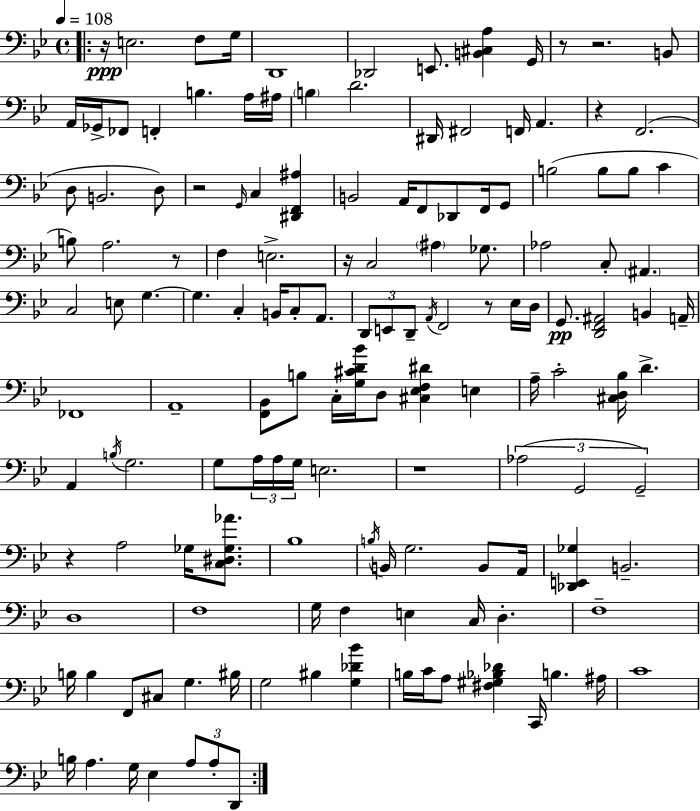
R/s E3/h. F3/e G3/s D2/w Db2/h E2/e. [B2,C#3,A3]/q G2/s R/e R/h. B2/e A2/s Gb2/s Fb2/e F2/q B3/q. A3/s A#3/s B3/q D4/h. D#2/s F#2/h F2/s A2/q. R/q F2/h. D3/e B2/h. D3/e R/h {G2/s} C3/q [D#2,F2,A#3]/q B2/h A2/s F2/e Db2/e F2/s G2/e B3/h B3/e B3/e C4/q B3/e A3/h. R/e F3/q E3/h. R/s C3/h A#3/q Gb3/e. Ab3/h C3/e A#2/q. C3/h E3/e G3/q. G3/q. C3/q B2/s C3/e A2/e. 3(D2/e E2/e D2/e) {A2/s} F2/h R/e Eb3/s D3/s G2/e. [D2,F2,A#2]/h B2/q A2/s Fb2/w A2/w [F2,Bb2]/e B3/e C3/s [G3,C#4,D4,Bb4]/s D3/e [C#3,Eb3,F3,D#4]/q E3/q A3/s C4/h [C#3,D3,Bb3]/s D4/q. A2/q {B3/s} G3/h. G3/e 3(A3/s A3/s G3/s) E3/h. R/w 3(Ab3/h G2/h G2/h) R/q A3/h Gb3/s [C3,D#3,Gb3,Ab4]/e. Bb3/w {B3/s} B2/s G3/h. B2/e A2/s [Db2,E2,Gb3]/q B2/h. D3/w F3/w G3/s F3/q E3/q C3/s D3/q. F3/w B3/s B3/q F2/e C#3/e G3/q. B#3/s G3/h B#3/q [G3,Db4,Bb4]/q B3/s C4/s A3/e [F#3,G#3,Bb3,Db4]/q C2/s B3/q. A#3/s C4/w B3/s A3/q. G3/s Eb3/q 3(A3/e A3/e D2/e)